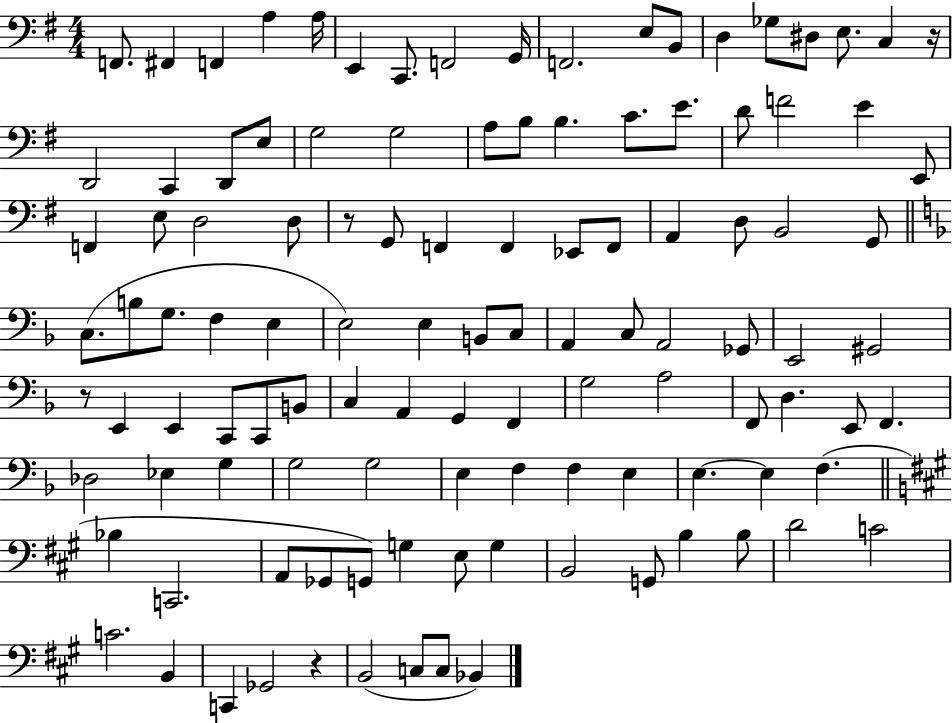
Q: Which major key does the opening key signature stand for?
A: G major